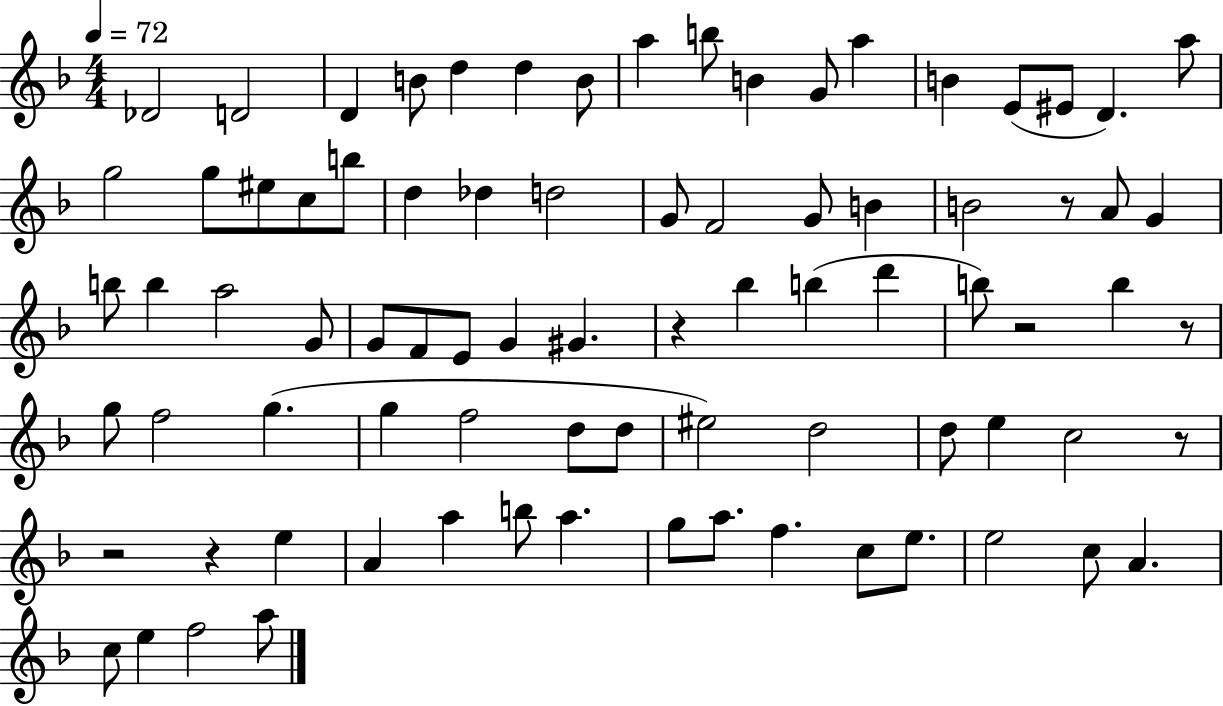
{
  \clef treble
  \numericTimeSignature
  \time 4/4
  \key f \major
  \tempo 4 = 72
  des'2 d'2 | d'4 b'8 d''4 d''4 b'8 | a''4 b''8 b'4 g'8 a''4 | b'4 e'8( eis'8 d'4.) a''8 | \break g''2 g''8 eis''8 c''8 b''8 | d''4 des''4 d''2 | g'8 f'2 g'8 b'4 | b'2 r8 a'8 g'4 | \break b''8 b''4 a''2 g'8 | g'8 f'8 e'8 g'4 gis'4. | r4 bes''4 b''4( d'''4 | b''8) r2 b''4 r8 | \break g''8 f''2 g''4.( | g''4 f''2 d''8 d''8 | eis''2) d''2 | d''8 e''4 c''2 r8 | \break r2 r4 e''4 | a'4 a''4 b''8 a''4. | g''8 a''8. f''4. c''8 e''8. | e''2 c''8 a'4. | \break c''8 e''4 f''2 a''8 | \bar "|."
}